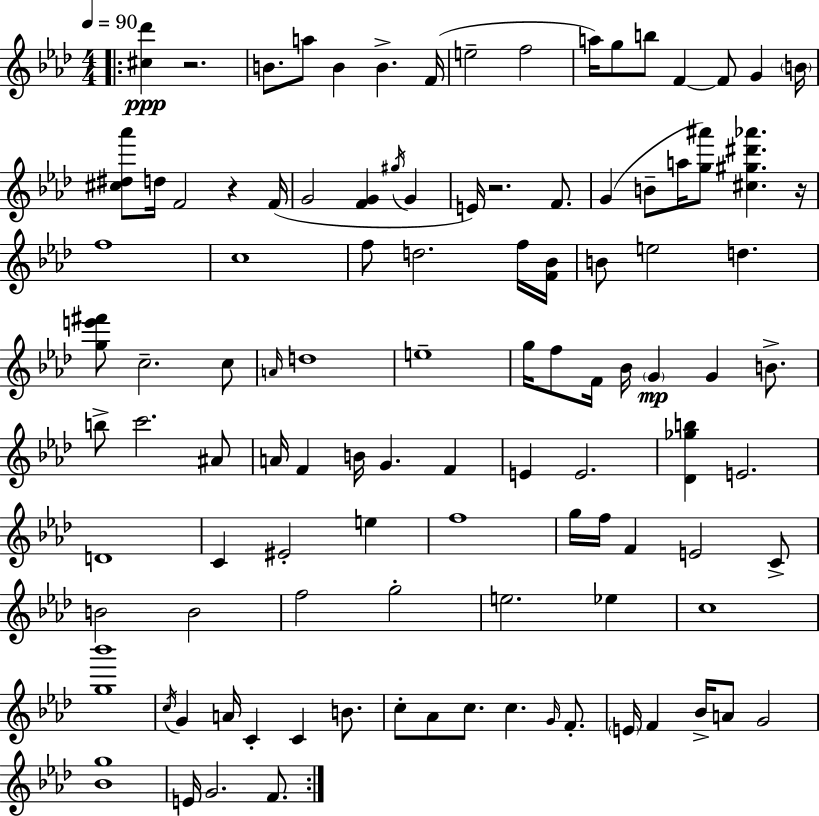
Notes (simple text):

[C#5,Db6]/q R/h. B4/e. A5/e B4/q B4/q. F4/s E5/h F5/h A5/s G5/e B5/e F4/q F4/e G4/q B4/s [C#5,D#5,Ab6]/e D5/s F4/h R/q F4/s G4/h [F4,G4]/q {G#5/s} G4/q E4/s R/h. F4/e. G4/q B4/e A5/s [G5,A#6]/e [C#5,G#5,D#6,Ab6]/q. R/s F5/w C5/w F5/e D5/h. F5/s [F4,Bb4]/s B4/e E5/h D5/q. [G5,E6,F#6]/e C5/h. C5/e {A4/s} D5/w E5/w G5/s F5/e F4/s Bb4/s G4/q G4/q B4/e. B5/e C6/h. A#4/e A4/s F4/q B4/s G4/q. F4/q E4/q E4/h. [Db4,Gb5,B5]/q E4/h. D4/w C4/q E#4/h E5/q F5/w G5/s F5/s F4/q E4/h C4/e B4/h B4/h F5/h G5/h E5/h. Eb5/q C5/w [G5,Bb6]/w {C5/s} G4/q A4/s C4/q C4/q B4/e. C5/e Ab4/e C5/e. C5/q. {G4/s} F4/e. E4/s F4/q Bb4/s A4/e G4/h [Bb4,G5]/w E4/s G4/h. F4/e.